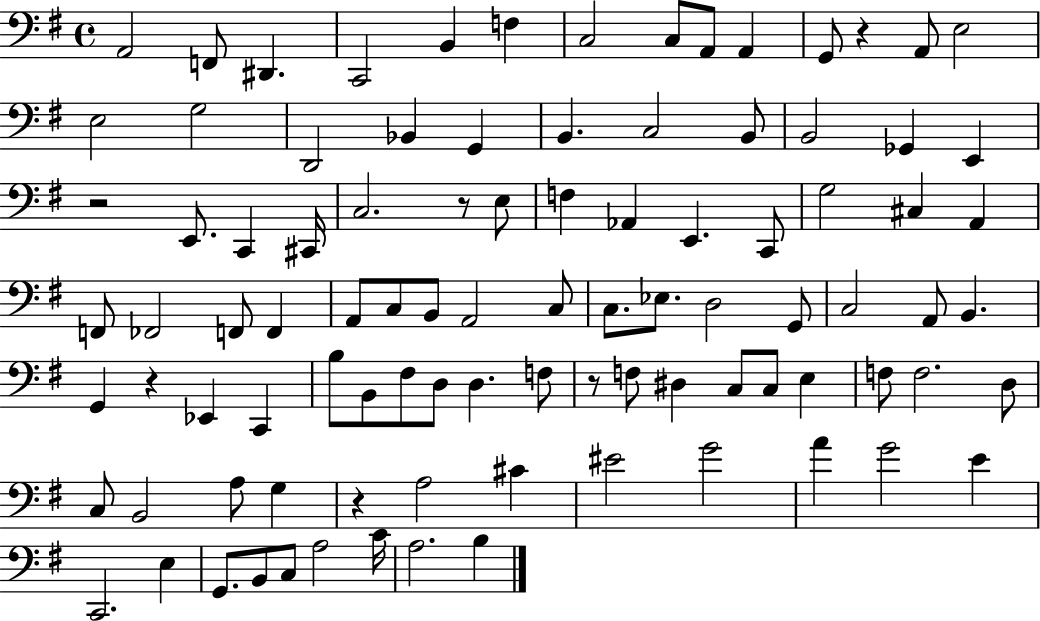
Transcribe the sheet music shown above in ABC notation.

X:1
T:
M:C
L:1/8
K:G clef=bass
A,,4 =F,, ^D,,3 | C,,4 B,,2 =F,2 | C,4 C, A,, A,,2 | G,, z2 A,, E,4 |
E,4 G,4 | D,,4 _B,,2 G,,2 | B,,3 C,4 B,, | B,,4 _G,,2 E,,2 |
z4 E,,3/2 C,,2 ^C,,/2 | C,6 z E, | =F,2 _A,,2 E,,3 C,, | G,4 ^C,2 A,,2 |
=F,, _F,,4 =F,, =F,,2 | A,, C, B,, A,,4 C, | C,3/2 _E,3/2 D,4 G,, | C,4 A,, B,,3 |
G,,2 z2 _E,,2 C,,2 | B, B,, F, D, D,3 =F, | z =F, ^D,2 C, C, E,2 | =F, =F,6 D, |
C, B,,4 A, G,2 | z2 A,4 ^C2 | ^E4 G4 | A2 G4 E2 |
C,,6 E,2 | G,,3/2 B,, C, A,4 C/2 | A,6 B,2 |]